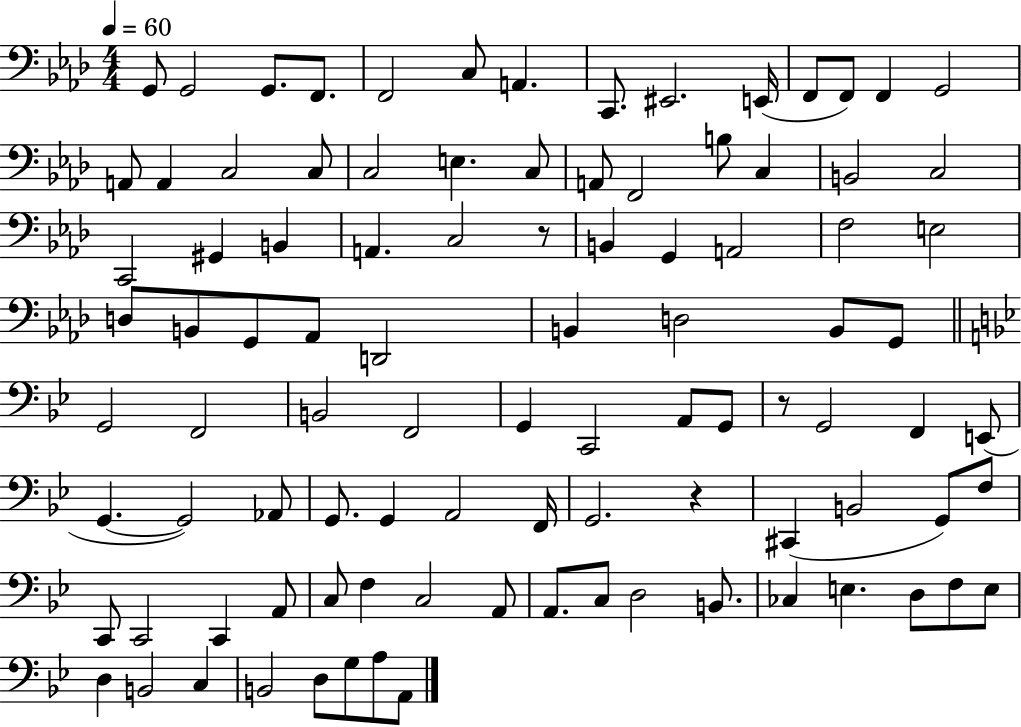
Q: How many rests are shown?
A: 3